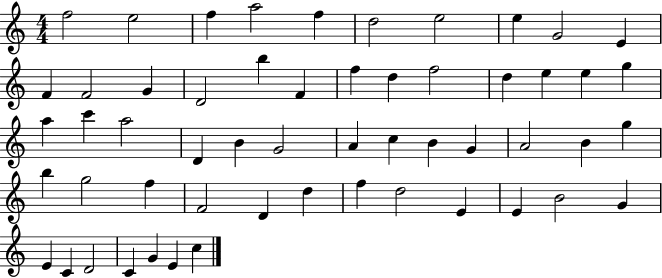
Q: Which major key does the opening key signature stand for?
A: C major